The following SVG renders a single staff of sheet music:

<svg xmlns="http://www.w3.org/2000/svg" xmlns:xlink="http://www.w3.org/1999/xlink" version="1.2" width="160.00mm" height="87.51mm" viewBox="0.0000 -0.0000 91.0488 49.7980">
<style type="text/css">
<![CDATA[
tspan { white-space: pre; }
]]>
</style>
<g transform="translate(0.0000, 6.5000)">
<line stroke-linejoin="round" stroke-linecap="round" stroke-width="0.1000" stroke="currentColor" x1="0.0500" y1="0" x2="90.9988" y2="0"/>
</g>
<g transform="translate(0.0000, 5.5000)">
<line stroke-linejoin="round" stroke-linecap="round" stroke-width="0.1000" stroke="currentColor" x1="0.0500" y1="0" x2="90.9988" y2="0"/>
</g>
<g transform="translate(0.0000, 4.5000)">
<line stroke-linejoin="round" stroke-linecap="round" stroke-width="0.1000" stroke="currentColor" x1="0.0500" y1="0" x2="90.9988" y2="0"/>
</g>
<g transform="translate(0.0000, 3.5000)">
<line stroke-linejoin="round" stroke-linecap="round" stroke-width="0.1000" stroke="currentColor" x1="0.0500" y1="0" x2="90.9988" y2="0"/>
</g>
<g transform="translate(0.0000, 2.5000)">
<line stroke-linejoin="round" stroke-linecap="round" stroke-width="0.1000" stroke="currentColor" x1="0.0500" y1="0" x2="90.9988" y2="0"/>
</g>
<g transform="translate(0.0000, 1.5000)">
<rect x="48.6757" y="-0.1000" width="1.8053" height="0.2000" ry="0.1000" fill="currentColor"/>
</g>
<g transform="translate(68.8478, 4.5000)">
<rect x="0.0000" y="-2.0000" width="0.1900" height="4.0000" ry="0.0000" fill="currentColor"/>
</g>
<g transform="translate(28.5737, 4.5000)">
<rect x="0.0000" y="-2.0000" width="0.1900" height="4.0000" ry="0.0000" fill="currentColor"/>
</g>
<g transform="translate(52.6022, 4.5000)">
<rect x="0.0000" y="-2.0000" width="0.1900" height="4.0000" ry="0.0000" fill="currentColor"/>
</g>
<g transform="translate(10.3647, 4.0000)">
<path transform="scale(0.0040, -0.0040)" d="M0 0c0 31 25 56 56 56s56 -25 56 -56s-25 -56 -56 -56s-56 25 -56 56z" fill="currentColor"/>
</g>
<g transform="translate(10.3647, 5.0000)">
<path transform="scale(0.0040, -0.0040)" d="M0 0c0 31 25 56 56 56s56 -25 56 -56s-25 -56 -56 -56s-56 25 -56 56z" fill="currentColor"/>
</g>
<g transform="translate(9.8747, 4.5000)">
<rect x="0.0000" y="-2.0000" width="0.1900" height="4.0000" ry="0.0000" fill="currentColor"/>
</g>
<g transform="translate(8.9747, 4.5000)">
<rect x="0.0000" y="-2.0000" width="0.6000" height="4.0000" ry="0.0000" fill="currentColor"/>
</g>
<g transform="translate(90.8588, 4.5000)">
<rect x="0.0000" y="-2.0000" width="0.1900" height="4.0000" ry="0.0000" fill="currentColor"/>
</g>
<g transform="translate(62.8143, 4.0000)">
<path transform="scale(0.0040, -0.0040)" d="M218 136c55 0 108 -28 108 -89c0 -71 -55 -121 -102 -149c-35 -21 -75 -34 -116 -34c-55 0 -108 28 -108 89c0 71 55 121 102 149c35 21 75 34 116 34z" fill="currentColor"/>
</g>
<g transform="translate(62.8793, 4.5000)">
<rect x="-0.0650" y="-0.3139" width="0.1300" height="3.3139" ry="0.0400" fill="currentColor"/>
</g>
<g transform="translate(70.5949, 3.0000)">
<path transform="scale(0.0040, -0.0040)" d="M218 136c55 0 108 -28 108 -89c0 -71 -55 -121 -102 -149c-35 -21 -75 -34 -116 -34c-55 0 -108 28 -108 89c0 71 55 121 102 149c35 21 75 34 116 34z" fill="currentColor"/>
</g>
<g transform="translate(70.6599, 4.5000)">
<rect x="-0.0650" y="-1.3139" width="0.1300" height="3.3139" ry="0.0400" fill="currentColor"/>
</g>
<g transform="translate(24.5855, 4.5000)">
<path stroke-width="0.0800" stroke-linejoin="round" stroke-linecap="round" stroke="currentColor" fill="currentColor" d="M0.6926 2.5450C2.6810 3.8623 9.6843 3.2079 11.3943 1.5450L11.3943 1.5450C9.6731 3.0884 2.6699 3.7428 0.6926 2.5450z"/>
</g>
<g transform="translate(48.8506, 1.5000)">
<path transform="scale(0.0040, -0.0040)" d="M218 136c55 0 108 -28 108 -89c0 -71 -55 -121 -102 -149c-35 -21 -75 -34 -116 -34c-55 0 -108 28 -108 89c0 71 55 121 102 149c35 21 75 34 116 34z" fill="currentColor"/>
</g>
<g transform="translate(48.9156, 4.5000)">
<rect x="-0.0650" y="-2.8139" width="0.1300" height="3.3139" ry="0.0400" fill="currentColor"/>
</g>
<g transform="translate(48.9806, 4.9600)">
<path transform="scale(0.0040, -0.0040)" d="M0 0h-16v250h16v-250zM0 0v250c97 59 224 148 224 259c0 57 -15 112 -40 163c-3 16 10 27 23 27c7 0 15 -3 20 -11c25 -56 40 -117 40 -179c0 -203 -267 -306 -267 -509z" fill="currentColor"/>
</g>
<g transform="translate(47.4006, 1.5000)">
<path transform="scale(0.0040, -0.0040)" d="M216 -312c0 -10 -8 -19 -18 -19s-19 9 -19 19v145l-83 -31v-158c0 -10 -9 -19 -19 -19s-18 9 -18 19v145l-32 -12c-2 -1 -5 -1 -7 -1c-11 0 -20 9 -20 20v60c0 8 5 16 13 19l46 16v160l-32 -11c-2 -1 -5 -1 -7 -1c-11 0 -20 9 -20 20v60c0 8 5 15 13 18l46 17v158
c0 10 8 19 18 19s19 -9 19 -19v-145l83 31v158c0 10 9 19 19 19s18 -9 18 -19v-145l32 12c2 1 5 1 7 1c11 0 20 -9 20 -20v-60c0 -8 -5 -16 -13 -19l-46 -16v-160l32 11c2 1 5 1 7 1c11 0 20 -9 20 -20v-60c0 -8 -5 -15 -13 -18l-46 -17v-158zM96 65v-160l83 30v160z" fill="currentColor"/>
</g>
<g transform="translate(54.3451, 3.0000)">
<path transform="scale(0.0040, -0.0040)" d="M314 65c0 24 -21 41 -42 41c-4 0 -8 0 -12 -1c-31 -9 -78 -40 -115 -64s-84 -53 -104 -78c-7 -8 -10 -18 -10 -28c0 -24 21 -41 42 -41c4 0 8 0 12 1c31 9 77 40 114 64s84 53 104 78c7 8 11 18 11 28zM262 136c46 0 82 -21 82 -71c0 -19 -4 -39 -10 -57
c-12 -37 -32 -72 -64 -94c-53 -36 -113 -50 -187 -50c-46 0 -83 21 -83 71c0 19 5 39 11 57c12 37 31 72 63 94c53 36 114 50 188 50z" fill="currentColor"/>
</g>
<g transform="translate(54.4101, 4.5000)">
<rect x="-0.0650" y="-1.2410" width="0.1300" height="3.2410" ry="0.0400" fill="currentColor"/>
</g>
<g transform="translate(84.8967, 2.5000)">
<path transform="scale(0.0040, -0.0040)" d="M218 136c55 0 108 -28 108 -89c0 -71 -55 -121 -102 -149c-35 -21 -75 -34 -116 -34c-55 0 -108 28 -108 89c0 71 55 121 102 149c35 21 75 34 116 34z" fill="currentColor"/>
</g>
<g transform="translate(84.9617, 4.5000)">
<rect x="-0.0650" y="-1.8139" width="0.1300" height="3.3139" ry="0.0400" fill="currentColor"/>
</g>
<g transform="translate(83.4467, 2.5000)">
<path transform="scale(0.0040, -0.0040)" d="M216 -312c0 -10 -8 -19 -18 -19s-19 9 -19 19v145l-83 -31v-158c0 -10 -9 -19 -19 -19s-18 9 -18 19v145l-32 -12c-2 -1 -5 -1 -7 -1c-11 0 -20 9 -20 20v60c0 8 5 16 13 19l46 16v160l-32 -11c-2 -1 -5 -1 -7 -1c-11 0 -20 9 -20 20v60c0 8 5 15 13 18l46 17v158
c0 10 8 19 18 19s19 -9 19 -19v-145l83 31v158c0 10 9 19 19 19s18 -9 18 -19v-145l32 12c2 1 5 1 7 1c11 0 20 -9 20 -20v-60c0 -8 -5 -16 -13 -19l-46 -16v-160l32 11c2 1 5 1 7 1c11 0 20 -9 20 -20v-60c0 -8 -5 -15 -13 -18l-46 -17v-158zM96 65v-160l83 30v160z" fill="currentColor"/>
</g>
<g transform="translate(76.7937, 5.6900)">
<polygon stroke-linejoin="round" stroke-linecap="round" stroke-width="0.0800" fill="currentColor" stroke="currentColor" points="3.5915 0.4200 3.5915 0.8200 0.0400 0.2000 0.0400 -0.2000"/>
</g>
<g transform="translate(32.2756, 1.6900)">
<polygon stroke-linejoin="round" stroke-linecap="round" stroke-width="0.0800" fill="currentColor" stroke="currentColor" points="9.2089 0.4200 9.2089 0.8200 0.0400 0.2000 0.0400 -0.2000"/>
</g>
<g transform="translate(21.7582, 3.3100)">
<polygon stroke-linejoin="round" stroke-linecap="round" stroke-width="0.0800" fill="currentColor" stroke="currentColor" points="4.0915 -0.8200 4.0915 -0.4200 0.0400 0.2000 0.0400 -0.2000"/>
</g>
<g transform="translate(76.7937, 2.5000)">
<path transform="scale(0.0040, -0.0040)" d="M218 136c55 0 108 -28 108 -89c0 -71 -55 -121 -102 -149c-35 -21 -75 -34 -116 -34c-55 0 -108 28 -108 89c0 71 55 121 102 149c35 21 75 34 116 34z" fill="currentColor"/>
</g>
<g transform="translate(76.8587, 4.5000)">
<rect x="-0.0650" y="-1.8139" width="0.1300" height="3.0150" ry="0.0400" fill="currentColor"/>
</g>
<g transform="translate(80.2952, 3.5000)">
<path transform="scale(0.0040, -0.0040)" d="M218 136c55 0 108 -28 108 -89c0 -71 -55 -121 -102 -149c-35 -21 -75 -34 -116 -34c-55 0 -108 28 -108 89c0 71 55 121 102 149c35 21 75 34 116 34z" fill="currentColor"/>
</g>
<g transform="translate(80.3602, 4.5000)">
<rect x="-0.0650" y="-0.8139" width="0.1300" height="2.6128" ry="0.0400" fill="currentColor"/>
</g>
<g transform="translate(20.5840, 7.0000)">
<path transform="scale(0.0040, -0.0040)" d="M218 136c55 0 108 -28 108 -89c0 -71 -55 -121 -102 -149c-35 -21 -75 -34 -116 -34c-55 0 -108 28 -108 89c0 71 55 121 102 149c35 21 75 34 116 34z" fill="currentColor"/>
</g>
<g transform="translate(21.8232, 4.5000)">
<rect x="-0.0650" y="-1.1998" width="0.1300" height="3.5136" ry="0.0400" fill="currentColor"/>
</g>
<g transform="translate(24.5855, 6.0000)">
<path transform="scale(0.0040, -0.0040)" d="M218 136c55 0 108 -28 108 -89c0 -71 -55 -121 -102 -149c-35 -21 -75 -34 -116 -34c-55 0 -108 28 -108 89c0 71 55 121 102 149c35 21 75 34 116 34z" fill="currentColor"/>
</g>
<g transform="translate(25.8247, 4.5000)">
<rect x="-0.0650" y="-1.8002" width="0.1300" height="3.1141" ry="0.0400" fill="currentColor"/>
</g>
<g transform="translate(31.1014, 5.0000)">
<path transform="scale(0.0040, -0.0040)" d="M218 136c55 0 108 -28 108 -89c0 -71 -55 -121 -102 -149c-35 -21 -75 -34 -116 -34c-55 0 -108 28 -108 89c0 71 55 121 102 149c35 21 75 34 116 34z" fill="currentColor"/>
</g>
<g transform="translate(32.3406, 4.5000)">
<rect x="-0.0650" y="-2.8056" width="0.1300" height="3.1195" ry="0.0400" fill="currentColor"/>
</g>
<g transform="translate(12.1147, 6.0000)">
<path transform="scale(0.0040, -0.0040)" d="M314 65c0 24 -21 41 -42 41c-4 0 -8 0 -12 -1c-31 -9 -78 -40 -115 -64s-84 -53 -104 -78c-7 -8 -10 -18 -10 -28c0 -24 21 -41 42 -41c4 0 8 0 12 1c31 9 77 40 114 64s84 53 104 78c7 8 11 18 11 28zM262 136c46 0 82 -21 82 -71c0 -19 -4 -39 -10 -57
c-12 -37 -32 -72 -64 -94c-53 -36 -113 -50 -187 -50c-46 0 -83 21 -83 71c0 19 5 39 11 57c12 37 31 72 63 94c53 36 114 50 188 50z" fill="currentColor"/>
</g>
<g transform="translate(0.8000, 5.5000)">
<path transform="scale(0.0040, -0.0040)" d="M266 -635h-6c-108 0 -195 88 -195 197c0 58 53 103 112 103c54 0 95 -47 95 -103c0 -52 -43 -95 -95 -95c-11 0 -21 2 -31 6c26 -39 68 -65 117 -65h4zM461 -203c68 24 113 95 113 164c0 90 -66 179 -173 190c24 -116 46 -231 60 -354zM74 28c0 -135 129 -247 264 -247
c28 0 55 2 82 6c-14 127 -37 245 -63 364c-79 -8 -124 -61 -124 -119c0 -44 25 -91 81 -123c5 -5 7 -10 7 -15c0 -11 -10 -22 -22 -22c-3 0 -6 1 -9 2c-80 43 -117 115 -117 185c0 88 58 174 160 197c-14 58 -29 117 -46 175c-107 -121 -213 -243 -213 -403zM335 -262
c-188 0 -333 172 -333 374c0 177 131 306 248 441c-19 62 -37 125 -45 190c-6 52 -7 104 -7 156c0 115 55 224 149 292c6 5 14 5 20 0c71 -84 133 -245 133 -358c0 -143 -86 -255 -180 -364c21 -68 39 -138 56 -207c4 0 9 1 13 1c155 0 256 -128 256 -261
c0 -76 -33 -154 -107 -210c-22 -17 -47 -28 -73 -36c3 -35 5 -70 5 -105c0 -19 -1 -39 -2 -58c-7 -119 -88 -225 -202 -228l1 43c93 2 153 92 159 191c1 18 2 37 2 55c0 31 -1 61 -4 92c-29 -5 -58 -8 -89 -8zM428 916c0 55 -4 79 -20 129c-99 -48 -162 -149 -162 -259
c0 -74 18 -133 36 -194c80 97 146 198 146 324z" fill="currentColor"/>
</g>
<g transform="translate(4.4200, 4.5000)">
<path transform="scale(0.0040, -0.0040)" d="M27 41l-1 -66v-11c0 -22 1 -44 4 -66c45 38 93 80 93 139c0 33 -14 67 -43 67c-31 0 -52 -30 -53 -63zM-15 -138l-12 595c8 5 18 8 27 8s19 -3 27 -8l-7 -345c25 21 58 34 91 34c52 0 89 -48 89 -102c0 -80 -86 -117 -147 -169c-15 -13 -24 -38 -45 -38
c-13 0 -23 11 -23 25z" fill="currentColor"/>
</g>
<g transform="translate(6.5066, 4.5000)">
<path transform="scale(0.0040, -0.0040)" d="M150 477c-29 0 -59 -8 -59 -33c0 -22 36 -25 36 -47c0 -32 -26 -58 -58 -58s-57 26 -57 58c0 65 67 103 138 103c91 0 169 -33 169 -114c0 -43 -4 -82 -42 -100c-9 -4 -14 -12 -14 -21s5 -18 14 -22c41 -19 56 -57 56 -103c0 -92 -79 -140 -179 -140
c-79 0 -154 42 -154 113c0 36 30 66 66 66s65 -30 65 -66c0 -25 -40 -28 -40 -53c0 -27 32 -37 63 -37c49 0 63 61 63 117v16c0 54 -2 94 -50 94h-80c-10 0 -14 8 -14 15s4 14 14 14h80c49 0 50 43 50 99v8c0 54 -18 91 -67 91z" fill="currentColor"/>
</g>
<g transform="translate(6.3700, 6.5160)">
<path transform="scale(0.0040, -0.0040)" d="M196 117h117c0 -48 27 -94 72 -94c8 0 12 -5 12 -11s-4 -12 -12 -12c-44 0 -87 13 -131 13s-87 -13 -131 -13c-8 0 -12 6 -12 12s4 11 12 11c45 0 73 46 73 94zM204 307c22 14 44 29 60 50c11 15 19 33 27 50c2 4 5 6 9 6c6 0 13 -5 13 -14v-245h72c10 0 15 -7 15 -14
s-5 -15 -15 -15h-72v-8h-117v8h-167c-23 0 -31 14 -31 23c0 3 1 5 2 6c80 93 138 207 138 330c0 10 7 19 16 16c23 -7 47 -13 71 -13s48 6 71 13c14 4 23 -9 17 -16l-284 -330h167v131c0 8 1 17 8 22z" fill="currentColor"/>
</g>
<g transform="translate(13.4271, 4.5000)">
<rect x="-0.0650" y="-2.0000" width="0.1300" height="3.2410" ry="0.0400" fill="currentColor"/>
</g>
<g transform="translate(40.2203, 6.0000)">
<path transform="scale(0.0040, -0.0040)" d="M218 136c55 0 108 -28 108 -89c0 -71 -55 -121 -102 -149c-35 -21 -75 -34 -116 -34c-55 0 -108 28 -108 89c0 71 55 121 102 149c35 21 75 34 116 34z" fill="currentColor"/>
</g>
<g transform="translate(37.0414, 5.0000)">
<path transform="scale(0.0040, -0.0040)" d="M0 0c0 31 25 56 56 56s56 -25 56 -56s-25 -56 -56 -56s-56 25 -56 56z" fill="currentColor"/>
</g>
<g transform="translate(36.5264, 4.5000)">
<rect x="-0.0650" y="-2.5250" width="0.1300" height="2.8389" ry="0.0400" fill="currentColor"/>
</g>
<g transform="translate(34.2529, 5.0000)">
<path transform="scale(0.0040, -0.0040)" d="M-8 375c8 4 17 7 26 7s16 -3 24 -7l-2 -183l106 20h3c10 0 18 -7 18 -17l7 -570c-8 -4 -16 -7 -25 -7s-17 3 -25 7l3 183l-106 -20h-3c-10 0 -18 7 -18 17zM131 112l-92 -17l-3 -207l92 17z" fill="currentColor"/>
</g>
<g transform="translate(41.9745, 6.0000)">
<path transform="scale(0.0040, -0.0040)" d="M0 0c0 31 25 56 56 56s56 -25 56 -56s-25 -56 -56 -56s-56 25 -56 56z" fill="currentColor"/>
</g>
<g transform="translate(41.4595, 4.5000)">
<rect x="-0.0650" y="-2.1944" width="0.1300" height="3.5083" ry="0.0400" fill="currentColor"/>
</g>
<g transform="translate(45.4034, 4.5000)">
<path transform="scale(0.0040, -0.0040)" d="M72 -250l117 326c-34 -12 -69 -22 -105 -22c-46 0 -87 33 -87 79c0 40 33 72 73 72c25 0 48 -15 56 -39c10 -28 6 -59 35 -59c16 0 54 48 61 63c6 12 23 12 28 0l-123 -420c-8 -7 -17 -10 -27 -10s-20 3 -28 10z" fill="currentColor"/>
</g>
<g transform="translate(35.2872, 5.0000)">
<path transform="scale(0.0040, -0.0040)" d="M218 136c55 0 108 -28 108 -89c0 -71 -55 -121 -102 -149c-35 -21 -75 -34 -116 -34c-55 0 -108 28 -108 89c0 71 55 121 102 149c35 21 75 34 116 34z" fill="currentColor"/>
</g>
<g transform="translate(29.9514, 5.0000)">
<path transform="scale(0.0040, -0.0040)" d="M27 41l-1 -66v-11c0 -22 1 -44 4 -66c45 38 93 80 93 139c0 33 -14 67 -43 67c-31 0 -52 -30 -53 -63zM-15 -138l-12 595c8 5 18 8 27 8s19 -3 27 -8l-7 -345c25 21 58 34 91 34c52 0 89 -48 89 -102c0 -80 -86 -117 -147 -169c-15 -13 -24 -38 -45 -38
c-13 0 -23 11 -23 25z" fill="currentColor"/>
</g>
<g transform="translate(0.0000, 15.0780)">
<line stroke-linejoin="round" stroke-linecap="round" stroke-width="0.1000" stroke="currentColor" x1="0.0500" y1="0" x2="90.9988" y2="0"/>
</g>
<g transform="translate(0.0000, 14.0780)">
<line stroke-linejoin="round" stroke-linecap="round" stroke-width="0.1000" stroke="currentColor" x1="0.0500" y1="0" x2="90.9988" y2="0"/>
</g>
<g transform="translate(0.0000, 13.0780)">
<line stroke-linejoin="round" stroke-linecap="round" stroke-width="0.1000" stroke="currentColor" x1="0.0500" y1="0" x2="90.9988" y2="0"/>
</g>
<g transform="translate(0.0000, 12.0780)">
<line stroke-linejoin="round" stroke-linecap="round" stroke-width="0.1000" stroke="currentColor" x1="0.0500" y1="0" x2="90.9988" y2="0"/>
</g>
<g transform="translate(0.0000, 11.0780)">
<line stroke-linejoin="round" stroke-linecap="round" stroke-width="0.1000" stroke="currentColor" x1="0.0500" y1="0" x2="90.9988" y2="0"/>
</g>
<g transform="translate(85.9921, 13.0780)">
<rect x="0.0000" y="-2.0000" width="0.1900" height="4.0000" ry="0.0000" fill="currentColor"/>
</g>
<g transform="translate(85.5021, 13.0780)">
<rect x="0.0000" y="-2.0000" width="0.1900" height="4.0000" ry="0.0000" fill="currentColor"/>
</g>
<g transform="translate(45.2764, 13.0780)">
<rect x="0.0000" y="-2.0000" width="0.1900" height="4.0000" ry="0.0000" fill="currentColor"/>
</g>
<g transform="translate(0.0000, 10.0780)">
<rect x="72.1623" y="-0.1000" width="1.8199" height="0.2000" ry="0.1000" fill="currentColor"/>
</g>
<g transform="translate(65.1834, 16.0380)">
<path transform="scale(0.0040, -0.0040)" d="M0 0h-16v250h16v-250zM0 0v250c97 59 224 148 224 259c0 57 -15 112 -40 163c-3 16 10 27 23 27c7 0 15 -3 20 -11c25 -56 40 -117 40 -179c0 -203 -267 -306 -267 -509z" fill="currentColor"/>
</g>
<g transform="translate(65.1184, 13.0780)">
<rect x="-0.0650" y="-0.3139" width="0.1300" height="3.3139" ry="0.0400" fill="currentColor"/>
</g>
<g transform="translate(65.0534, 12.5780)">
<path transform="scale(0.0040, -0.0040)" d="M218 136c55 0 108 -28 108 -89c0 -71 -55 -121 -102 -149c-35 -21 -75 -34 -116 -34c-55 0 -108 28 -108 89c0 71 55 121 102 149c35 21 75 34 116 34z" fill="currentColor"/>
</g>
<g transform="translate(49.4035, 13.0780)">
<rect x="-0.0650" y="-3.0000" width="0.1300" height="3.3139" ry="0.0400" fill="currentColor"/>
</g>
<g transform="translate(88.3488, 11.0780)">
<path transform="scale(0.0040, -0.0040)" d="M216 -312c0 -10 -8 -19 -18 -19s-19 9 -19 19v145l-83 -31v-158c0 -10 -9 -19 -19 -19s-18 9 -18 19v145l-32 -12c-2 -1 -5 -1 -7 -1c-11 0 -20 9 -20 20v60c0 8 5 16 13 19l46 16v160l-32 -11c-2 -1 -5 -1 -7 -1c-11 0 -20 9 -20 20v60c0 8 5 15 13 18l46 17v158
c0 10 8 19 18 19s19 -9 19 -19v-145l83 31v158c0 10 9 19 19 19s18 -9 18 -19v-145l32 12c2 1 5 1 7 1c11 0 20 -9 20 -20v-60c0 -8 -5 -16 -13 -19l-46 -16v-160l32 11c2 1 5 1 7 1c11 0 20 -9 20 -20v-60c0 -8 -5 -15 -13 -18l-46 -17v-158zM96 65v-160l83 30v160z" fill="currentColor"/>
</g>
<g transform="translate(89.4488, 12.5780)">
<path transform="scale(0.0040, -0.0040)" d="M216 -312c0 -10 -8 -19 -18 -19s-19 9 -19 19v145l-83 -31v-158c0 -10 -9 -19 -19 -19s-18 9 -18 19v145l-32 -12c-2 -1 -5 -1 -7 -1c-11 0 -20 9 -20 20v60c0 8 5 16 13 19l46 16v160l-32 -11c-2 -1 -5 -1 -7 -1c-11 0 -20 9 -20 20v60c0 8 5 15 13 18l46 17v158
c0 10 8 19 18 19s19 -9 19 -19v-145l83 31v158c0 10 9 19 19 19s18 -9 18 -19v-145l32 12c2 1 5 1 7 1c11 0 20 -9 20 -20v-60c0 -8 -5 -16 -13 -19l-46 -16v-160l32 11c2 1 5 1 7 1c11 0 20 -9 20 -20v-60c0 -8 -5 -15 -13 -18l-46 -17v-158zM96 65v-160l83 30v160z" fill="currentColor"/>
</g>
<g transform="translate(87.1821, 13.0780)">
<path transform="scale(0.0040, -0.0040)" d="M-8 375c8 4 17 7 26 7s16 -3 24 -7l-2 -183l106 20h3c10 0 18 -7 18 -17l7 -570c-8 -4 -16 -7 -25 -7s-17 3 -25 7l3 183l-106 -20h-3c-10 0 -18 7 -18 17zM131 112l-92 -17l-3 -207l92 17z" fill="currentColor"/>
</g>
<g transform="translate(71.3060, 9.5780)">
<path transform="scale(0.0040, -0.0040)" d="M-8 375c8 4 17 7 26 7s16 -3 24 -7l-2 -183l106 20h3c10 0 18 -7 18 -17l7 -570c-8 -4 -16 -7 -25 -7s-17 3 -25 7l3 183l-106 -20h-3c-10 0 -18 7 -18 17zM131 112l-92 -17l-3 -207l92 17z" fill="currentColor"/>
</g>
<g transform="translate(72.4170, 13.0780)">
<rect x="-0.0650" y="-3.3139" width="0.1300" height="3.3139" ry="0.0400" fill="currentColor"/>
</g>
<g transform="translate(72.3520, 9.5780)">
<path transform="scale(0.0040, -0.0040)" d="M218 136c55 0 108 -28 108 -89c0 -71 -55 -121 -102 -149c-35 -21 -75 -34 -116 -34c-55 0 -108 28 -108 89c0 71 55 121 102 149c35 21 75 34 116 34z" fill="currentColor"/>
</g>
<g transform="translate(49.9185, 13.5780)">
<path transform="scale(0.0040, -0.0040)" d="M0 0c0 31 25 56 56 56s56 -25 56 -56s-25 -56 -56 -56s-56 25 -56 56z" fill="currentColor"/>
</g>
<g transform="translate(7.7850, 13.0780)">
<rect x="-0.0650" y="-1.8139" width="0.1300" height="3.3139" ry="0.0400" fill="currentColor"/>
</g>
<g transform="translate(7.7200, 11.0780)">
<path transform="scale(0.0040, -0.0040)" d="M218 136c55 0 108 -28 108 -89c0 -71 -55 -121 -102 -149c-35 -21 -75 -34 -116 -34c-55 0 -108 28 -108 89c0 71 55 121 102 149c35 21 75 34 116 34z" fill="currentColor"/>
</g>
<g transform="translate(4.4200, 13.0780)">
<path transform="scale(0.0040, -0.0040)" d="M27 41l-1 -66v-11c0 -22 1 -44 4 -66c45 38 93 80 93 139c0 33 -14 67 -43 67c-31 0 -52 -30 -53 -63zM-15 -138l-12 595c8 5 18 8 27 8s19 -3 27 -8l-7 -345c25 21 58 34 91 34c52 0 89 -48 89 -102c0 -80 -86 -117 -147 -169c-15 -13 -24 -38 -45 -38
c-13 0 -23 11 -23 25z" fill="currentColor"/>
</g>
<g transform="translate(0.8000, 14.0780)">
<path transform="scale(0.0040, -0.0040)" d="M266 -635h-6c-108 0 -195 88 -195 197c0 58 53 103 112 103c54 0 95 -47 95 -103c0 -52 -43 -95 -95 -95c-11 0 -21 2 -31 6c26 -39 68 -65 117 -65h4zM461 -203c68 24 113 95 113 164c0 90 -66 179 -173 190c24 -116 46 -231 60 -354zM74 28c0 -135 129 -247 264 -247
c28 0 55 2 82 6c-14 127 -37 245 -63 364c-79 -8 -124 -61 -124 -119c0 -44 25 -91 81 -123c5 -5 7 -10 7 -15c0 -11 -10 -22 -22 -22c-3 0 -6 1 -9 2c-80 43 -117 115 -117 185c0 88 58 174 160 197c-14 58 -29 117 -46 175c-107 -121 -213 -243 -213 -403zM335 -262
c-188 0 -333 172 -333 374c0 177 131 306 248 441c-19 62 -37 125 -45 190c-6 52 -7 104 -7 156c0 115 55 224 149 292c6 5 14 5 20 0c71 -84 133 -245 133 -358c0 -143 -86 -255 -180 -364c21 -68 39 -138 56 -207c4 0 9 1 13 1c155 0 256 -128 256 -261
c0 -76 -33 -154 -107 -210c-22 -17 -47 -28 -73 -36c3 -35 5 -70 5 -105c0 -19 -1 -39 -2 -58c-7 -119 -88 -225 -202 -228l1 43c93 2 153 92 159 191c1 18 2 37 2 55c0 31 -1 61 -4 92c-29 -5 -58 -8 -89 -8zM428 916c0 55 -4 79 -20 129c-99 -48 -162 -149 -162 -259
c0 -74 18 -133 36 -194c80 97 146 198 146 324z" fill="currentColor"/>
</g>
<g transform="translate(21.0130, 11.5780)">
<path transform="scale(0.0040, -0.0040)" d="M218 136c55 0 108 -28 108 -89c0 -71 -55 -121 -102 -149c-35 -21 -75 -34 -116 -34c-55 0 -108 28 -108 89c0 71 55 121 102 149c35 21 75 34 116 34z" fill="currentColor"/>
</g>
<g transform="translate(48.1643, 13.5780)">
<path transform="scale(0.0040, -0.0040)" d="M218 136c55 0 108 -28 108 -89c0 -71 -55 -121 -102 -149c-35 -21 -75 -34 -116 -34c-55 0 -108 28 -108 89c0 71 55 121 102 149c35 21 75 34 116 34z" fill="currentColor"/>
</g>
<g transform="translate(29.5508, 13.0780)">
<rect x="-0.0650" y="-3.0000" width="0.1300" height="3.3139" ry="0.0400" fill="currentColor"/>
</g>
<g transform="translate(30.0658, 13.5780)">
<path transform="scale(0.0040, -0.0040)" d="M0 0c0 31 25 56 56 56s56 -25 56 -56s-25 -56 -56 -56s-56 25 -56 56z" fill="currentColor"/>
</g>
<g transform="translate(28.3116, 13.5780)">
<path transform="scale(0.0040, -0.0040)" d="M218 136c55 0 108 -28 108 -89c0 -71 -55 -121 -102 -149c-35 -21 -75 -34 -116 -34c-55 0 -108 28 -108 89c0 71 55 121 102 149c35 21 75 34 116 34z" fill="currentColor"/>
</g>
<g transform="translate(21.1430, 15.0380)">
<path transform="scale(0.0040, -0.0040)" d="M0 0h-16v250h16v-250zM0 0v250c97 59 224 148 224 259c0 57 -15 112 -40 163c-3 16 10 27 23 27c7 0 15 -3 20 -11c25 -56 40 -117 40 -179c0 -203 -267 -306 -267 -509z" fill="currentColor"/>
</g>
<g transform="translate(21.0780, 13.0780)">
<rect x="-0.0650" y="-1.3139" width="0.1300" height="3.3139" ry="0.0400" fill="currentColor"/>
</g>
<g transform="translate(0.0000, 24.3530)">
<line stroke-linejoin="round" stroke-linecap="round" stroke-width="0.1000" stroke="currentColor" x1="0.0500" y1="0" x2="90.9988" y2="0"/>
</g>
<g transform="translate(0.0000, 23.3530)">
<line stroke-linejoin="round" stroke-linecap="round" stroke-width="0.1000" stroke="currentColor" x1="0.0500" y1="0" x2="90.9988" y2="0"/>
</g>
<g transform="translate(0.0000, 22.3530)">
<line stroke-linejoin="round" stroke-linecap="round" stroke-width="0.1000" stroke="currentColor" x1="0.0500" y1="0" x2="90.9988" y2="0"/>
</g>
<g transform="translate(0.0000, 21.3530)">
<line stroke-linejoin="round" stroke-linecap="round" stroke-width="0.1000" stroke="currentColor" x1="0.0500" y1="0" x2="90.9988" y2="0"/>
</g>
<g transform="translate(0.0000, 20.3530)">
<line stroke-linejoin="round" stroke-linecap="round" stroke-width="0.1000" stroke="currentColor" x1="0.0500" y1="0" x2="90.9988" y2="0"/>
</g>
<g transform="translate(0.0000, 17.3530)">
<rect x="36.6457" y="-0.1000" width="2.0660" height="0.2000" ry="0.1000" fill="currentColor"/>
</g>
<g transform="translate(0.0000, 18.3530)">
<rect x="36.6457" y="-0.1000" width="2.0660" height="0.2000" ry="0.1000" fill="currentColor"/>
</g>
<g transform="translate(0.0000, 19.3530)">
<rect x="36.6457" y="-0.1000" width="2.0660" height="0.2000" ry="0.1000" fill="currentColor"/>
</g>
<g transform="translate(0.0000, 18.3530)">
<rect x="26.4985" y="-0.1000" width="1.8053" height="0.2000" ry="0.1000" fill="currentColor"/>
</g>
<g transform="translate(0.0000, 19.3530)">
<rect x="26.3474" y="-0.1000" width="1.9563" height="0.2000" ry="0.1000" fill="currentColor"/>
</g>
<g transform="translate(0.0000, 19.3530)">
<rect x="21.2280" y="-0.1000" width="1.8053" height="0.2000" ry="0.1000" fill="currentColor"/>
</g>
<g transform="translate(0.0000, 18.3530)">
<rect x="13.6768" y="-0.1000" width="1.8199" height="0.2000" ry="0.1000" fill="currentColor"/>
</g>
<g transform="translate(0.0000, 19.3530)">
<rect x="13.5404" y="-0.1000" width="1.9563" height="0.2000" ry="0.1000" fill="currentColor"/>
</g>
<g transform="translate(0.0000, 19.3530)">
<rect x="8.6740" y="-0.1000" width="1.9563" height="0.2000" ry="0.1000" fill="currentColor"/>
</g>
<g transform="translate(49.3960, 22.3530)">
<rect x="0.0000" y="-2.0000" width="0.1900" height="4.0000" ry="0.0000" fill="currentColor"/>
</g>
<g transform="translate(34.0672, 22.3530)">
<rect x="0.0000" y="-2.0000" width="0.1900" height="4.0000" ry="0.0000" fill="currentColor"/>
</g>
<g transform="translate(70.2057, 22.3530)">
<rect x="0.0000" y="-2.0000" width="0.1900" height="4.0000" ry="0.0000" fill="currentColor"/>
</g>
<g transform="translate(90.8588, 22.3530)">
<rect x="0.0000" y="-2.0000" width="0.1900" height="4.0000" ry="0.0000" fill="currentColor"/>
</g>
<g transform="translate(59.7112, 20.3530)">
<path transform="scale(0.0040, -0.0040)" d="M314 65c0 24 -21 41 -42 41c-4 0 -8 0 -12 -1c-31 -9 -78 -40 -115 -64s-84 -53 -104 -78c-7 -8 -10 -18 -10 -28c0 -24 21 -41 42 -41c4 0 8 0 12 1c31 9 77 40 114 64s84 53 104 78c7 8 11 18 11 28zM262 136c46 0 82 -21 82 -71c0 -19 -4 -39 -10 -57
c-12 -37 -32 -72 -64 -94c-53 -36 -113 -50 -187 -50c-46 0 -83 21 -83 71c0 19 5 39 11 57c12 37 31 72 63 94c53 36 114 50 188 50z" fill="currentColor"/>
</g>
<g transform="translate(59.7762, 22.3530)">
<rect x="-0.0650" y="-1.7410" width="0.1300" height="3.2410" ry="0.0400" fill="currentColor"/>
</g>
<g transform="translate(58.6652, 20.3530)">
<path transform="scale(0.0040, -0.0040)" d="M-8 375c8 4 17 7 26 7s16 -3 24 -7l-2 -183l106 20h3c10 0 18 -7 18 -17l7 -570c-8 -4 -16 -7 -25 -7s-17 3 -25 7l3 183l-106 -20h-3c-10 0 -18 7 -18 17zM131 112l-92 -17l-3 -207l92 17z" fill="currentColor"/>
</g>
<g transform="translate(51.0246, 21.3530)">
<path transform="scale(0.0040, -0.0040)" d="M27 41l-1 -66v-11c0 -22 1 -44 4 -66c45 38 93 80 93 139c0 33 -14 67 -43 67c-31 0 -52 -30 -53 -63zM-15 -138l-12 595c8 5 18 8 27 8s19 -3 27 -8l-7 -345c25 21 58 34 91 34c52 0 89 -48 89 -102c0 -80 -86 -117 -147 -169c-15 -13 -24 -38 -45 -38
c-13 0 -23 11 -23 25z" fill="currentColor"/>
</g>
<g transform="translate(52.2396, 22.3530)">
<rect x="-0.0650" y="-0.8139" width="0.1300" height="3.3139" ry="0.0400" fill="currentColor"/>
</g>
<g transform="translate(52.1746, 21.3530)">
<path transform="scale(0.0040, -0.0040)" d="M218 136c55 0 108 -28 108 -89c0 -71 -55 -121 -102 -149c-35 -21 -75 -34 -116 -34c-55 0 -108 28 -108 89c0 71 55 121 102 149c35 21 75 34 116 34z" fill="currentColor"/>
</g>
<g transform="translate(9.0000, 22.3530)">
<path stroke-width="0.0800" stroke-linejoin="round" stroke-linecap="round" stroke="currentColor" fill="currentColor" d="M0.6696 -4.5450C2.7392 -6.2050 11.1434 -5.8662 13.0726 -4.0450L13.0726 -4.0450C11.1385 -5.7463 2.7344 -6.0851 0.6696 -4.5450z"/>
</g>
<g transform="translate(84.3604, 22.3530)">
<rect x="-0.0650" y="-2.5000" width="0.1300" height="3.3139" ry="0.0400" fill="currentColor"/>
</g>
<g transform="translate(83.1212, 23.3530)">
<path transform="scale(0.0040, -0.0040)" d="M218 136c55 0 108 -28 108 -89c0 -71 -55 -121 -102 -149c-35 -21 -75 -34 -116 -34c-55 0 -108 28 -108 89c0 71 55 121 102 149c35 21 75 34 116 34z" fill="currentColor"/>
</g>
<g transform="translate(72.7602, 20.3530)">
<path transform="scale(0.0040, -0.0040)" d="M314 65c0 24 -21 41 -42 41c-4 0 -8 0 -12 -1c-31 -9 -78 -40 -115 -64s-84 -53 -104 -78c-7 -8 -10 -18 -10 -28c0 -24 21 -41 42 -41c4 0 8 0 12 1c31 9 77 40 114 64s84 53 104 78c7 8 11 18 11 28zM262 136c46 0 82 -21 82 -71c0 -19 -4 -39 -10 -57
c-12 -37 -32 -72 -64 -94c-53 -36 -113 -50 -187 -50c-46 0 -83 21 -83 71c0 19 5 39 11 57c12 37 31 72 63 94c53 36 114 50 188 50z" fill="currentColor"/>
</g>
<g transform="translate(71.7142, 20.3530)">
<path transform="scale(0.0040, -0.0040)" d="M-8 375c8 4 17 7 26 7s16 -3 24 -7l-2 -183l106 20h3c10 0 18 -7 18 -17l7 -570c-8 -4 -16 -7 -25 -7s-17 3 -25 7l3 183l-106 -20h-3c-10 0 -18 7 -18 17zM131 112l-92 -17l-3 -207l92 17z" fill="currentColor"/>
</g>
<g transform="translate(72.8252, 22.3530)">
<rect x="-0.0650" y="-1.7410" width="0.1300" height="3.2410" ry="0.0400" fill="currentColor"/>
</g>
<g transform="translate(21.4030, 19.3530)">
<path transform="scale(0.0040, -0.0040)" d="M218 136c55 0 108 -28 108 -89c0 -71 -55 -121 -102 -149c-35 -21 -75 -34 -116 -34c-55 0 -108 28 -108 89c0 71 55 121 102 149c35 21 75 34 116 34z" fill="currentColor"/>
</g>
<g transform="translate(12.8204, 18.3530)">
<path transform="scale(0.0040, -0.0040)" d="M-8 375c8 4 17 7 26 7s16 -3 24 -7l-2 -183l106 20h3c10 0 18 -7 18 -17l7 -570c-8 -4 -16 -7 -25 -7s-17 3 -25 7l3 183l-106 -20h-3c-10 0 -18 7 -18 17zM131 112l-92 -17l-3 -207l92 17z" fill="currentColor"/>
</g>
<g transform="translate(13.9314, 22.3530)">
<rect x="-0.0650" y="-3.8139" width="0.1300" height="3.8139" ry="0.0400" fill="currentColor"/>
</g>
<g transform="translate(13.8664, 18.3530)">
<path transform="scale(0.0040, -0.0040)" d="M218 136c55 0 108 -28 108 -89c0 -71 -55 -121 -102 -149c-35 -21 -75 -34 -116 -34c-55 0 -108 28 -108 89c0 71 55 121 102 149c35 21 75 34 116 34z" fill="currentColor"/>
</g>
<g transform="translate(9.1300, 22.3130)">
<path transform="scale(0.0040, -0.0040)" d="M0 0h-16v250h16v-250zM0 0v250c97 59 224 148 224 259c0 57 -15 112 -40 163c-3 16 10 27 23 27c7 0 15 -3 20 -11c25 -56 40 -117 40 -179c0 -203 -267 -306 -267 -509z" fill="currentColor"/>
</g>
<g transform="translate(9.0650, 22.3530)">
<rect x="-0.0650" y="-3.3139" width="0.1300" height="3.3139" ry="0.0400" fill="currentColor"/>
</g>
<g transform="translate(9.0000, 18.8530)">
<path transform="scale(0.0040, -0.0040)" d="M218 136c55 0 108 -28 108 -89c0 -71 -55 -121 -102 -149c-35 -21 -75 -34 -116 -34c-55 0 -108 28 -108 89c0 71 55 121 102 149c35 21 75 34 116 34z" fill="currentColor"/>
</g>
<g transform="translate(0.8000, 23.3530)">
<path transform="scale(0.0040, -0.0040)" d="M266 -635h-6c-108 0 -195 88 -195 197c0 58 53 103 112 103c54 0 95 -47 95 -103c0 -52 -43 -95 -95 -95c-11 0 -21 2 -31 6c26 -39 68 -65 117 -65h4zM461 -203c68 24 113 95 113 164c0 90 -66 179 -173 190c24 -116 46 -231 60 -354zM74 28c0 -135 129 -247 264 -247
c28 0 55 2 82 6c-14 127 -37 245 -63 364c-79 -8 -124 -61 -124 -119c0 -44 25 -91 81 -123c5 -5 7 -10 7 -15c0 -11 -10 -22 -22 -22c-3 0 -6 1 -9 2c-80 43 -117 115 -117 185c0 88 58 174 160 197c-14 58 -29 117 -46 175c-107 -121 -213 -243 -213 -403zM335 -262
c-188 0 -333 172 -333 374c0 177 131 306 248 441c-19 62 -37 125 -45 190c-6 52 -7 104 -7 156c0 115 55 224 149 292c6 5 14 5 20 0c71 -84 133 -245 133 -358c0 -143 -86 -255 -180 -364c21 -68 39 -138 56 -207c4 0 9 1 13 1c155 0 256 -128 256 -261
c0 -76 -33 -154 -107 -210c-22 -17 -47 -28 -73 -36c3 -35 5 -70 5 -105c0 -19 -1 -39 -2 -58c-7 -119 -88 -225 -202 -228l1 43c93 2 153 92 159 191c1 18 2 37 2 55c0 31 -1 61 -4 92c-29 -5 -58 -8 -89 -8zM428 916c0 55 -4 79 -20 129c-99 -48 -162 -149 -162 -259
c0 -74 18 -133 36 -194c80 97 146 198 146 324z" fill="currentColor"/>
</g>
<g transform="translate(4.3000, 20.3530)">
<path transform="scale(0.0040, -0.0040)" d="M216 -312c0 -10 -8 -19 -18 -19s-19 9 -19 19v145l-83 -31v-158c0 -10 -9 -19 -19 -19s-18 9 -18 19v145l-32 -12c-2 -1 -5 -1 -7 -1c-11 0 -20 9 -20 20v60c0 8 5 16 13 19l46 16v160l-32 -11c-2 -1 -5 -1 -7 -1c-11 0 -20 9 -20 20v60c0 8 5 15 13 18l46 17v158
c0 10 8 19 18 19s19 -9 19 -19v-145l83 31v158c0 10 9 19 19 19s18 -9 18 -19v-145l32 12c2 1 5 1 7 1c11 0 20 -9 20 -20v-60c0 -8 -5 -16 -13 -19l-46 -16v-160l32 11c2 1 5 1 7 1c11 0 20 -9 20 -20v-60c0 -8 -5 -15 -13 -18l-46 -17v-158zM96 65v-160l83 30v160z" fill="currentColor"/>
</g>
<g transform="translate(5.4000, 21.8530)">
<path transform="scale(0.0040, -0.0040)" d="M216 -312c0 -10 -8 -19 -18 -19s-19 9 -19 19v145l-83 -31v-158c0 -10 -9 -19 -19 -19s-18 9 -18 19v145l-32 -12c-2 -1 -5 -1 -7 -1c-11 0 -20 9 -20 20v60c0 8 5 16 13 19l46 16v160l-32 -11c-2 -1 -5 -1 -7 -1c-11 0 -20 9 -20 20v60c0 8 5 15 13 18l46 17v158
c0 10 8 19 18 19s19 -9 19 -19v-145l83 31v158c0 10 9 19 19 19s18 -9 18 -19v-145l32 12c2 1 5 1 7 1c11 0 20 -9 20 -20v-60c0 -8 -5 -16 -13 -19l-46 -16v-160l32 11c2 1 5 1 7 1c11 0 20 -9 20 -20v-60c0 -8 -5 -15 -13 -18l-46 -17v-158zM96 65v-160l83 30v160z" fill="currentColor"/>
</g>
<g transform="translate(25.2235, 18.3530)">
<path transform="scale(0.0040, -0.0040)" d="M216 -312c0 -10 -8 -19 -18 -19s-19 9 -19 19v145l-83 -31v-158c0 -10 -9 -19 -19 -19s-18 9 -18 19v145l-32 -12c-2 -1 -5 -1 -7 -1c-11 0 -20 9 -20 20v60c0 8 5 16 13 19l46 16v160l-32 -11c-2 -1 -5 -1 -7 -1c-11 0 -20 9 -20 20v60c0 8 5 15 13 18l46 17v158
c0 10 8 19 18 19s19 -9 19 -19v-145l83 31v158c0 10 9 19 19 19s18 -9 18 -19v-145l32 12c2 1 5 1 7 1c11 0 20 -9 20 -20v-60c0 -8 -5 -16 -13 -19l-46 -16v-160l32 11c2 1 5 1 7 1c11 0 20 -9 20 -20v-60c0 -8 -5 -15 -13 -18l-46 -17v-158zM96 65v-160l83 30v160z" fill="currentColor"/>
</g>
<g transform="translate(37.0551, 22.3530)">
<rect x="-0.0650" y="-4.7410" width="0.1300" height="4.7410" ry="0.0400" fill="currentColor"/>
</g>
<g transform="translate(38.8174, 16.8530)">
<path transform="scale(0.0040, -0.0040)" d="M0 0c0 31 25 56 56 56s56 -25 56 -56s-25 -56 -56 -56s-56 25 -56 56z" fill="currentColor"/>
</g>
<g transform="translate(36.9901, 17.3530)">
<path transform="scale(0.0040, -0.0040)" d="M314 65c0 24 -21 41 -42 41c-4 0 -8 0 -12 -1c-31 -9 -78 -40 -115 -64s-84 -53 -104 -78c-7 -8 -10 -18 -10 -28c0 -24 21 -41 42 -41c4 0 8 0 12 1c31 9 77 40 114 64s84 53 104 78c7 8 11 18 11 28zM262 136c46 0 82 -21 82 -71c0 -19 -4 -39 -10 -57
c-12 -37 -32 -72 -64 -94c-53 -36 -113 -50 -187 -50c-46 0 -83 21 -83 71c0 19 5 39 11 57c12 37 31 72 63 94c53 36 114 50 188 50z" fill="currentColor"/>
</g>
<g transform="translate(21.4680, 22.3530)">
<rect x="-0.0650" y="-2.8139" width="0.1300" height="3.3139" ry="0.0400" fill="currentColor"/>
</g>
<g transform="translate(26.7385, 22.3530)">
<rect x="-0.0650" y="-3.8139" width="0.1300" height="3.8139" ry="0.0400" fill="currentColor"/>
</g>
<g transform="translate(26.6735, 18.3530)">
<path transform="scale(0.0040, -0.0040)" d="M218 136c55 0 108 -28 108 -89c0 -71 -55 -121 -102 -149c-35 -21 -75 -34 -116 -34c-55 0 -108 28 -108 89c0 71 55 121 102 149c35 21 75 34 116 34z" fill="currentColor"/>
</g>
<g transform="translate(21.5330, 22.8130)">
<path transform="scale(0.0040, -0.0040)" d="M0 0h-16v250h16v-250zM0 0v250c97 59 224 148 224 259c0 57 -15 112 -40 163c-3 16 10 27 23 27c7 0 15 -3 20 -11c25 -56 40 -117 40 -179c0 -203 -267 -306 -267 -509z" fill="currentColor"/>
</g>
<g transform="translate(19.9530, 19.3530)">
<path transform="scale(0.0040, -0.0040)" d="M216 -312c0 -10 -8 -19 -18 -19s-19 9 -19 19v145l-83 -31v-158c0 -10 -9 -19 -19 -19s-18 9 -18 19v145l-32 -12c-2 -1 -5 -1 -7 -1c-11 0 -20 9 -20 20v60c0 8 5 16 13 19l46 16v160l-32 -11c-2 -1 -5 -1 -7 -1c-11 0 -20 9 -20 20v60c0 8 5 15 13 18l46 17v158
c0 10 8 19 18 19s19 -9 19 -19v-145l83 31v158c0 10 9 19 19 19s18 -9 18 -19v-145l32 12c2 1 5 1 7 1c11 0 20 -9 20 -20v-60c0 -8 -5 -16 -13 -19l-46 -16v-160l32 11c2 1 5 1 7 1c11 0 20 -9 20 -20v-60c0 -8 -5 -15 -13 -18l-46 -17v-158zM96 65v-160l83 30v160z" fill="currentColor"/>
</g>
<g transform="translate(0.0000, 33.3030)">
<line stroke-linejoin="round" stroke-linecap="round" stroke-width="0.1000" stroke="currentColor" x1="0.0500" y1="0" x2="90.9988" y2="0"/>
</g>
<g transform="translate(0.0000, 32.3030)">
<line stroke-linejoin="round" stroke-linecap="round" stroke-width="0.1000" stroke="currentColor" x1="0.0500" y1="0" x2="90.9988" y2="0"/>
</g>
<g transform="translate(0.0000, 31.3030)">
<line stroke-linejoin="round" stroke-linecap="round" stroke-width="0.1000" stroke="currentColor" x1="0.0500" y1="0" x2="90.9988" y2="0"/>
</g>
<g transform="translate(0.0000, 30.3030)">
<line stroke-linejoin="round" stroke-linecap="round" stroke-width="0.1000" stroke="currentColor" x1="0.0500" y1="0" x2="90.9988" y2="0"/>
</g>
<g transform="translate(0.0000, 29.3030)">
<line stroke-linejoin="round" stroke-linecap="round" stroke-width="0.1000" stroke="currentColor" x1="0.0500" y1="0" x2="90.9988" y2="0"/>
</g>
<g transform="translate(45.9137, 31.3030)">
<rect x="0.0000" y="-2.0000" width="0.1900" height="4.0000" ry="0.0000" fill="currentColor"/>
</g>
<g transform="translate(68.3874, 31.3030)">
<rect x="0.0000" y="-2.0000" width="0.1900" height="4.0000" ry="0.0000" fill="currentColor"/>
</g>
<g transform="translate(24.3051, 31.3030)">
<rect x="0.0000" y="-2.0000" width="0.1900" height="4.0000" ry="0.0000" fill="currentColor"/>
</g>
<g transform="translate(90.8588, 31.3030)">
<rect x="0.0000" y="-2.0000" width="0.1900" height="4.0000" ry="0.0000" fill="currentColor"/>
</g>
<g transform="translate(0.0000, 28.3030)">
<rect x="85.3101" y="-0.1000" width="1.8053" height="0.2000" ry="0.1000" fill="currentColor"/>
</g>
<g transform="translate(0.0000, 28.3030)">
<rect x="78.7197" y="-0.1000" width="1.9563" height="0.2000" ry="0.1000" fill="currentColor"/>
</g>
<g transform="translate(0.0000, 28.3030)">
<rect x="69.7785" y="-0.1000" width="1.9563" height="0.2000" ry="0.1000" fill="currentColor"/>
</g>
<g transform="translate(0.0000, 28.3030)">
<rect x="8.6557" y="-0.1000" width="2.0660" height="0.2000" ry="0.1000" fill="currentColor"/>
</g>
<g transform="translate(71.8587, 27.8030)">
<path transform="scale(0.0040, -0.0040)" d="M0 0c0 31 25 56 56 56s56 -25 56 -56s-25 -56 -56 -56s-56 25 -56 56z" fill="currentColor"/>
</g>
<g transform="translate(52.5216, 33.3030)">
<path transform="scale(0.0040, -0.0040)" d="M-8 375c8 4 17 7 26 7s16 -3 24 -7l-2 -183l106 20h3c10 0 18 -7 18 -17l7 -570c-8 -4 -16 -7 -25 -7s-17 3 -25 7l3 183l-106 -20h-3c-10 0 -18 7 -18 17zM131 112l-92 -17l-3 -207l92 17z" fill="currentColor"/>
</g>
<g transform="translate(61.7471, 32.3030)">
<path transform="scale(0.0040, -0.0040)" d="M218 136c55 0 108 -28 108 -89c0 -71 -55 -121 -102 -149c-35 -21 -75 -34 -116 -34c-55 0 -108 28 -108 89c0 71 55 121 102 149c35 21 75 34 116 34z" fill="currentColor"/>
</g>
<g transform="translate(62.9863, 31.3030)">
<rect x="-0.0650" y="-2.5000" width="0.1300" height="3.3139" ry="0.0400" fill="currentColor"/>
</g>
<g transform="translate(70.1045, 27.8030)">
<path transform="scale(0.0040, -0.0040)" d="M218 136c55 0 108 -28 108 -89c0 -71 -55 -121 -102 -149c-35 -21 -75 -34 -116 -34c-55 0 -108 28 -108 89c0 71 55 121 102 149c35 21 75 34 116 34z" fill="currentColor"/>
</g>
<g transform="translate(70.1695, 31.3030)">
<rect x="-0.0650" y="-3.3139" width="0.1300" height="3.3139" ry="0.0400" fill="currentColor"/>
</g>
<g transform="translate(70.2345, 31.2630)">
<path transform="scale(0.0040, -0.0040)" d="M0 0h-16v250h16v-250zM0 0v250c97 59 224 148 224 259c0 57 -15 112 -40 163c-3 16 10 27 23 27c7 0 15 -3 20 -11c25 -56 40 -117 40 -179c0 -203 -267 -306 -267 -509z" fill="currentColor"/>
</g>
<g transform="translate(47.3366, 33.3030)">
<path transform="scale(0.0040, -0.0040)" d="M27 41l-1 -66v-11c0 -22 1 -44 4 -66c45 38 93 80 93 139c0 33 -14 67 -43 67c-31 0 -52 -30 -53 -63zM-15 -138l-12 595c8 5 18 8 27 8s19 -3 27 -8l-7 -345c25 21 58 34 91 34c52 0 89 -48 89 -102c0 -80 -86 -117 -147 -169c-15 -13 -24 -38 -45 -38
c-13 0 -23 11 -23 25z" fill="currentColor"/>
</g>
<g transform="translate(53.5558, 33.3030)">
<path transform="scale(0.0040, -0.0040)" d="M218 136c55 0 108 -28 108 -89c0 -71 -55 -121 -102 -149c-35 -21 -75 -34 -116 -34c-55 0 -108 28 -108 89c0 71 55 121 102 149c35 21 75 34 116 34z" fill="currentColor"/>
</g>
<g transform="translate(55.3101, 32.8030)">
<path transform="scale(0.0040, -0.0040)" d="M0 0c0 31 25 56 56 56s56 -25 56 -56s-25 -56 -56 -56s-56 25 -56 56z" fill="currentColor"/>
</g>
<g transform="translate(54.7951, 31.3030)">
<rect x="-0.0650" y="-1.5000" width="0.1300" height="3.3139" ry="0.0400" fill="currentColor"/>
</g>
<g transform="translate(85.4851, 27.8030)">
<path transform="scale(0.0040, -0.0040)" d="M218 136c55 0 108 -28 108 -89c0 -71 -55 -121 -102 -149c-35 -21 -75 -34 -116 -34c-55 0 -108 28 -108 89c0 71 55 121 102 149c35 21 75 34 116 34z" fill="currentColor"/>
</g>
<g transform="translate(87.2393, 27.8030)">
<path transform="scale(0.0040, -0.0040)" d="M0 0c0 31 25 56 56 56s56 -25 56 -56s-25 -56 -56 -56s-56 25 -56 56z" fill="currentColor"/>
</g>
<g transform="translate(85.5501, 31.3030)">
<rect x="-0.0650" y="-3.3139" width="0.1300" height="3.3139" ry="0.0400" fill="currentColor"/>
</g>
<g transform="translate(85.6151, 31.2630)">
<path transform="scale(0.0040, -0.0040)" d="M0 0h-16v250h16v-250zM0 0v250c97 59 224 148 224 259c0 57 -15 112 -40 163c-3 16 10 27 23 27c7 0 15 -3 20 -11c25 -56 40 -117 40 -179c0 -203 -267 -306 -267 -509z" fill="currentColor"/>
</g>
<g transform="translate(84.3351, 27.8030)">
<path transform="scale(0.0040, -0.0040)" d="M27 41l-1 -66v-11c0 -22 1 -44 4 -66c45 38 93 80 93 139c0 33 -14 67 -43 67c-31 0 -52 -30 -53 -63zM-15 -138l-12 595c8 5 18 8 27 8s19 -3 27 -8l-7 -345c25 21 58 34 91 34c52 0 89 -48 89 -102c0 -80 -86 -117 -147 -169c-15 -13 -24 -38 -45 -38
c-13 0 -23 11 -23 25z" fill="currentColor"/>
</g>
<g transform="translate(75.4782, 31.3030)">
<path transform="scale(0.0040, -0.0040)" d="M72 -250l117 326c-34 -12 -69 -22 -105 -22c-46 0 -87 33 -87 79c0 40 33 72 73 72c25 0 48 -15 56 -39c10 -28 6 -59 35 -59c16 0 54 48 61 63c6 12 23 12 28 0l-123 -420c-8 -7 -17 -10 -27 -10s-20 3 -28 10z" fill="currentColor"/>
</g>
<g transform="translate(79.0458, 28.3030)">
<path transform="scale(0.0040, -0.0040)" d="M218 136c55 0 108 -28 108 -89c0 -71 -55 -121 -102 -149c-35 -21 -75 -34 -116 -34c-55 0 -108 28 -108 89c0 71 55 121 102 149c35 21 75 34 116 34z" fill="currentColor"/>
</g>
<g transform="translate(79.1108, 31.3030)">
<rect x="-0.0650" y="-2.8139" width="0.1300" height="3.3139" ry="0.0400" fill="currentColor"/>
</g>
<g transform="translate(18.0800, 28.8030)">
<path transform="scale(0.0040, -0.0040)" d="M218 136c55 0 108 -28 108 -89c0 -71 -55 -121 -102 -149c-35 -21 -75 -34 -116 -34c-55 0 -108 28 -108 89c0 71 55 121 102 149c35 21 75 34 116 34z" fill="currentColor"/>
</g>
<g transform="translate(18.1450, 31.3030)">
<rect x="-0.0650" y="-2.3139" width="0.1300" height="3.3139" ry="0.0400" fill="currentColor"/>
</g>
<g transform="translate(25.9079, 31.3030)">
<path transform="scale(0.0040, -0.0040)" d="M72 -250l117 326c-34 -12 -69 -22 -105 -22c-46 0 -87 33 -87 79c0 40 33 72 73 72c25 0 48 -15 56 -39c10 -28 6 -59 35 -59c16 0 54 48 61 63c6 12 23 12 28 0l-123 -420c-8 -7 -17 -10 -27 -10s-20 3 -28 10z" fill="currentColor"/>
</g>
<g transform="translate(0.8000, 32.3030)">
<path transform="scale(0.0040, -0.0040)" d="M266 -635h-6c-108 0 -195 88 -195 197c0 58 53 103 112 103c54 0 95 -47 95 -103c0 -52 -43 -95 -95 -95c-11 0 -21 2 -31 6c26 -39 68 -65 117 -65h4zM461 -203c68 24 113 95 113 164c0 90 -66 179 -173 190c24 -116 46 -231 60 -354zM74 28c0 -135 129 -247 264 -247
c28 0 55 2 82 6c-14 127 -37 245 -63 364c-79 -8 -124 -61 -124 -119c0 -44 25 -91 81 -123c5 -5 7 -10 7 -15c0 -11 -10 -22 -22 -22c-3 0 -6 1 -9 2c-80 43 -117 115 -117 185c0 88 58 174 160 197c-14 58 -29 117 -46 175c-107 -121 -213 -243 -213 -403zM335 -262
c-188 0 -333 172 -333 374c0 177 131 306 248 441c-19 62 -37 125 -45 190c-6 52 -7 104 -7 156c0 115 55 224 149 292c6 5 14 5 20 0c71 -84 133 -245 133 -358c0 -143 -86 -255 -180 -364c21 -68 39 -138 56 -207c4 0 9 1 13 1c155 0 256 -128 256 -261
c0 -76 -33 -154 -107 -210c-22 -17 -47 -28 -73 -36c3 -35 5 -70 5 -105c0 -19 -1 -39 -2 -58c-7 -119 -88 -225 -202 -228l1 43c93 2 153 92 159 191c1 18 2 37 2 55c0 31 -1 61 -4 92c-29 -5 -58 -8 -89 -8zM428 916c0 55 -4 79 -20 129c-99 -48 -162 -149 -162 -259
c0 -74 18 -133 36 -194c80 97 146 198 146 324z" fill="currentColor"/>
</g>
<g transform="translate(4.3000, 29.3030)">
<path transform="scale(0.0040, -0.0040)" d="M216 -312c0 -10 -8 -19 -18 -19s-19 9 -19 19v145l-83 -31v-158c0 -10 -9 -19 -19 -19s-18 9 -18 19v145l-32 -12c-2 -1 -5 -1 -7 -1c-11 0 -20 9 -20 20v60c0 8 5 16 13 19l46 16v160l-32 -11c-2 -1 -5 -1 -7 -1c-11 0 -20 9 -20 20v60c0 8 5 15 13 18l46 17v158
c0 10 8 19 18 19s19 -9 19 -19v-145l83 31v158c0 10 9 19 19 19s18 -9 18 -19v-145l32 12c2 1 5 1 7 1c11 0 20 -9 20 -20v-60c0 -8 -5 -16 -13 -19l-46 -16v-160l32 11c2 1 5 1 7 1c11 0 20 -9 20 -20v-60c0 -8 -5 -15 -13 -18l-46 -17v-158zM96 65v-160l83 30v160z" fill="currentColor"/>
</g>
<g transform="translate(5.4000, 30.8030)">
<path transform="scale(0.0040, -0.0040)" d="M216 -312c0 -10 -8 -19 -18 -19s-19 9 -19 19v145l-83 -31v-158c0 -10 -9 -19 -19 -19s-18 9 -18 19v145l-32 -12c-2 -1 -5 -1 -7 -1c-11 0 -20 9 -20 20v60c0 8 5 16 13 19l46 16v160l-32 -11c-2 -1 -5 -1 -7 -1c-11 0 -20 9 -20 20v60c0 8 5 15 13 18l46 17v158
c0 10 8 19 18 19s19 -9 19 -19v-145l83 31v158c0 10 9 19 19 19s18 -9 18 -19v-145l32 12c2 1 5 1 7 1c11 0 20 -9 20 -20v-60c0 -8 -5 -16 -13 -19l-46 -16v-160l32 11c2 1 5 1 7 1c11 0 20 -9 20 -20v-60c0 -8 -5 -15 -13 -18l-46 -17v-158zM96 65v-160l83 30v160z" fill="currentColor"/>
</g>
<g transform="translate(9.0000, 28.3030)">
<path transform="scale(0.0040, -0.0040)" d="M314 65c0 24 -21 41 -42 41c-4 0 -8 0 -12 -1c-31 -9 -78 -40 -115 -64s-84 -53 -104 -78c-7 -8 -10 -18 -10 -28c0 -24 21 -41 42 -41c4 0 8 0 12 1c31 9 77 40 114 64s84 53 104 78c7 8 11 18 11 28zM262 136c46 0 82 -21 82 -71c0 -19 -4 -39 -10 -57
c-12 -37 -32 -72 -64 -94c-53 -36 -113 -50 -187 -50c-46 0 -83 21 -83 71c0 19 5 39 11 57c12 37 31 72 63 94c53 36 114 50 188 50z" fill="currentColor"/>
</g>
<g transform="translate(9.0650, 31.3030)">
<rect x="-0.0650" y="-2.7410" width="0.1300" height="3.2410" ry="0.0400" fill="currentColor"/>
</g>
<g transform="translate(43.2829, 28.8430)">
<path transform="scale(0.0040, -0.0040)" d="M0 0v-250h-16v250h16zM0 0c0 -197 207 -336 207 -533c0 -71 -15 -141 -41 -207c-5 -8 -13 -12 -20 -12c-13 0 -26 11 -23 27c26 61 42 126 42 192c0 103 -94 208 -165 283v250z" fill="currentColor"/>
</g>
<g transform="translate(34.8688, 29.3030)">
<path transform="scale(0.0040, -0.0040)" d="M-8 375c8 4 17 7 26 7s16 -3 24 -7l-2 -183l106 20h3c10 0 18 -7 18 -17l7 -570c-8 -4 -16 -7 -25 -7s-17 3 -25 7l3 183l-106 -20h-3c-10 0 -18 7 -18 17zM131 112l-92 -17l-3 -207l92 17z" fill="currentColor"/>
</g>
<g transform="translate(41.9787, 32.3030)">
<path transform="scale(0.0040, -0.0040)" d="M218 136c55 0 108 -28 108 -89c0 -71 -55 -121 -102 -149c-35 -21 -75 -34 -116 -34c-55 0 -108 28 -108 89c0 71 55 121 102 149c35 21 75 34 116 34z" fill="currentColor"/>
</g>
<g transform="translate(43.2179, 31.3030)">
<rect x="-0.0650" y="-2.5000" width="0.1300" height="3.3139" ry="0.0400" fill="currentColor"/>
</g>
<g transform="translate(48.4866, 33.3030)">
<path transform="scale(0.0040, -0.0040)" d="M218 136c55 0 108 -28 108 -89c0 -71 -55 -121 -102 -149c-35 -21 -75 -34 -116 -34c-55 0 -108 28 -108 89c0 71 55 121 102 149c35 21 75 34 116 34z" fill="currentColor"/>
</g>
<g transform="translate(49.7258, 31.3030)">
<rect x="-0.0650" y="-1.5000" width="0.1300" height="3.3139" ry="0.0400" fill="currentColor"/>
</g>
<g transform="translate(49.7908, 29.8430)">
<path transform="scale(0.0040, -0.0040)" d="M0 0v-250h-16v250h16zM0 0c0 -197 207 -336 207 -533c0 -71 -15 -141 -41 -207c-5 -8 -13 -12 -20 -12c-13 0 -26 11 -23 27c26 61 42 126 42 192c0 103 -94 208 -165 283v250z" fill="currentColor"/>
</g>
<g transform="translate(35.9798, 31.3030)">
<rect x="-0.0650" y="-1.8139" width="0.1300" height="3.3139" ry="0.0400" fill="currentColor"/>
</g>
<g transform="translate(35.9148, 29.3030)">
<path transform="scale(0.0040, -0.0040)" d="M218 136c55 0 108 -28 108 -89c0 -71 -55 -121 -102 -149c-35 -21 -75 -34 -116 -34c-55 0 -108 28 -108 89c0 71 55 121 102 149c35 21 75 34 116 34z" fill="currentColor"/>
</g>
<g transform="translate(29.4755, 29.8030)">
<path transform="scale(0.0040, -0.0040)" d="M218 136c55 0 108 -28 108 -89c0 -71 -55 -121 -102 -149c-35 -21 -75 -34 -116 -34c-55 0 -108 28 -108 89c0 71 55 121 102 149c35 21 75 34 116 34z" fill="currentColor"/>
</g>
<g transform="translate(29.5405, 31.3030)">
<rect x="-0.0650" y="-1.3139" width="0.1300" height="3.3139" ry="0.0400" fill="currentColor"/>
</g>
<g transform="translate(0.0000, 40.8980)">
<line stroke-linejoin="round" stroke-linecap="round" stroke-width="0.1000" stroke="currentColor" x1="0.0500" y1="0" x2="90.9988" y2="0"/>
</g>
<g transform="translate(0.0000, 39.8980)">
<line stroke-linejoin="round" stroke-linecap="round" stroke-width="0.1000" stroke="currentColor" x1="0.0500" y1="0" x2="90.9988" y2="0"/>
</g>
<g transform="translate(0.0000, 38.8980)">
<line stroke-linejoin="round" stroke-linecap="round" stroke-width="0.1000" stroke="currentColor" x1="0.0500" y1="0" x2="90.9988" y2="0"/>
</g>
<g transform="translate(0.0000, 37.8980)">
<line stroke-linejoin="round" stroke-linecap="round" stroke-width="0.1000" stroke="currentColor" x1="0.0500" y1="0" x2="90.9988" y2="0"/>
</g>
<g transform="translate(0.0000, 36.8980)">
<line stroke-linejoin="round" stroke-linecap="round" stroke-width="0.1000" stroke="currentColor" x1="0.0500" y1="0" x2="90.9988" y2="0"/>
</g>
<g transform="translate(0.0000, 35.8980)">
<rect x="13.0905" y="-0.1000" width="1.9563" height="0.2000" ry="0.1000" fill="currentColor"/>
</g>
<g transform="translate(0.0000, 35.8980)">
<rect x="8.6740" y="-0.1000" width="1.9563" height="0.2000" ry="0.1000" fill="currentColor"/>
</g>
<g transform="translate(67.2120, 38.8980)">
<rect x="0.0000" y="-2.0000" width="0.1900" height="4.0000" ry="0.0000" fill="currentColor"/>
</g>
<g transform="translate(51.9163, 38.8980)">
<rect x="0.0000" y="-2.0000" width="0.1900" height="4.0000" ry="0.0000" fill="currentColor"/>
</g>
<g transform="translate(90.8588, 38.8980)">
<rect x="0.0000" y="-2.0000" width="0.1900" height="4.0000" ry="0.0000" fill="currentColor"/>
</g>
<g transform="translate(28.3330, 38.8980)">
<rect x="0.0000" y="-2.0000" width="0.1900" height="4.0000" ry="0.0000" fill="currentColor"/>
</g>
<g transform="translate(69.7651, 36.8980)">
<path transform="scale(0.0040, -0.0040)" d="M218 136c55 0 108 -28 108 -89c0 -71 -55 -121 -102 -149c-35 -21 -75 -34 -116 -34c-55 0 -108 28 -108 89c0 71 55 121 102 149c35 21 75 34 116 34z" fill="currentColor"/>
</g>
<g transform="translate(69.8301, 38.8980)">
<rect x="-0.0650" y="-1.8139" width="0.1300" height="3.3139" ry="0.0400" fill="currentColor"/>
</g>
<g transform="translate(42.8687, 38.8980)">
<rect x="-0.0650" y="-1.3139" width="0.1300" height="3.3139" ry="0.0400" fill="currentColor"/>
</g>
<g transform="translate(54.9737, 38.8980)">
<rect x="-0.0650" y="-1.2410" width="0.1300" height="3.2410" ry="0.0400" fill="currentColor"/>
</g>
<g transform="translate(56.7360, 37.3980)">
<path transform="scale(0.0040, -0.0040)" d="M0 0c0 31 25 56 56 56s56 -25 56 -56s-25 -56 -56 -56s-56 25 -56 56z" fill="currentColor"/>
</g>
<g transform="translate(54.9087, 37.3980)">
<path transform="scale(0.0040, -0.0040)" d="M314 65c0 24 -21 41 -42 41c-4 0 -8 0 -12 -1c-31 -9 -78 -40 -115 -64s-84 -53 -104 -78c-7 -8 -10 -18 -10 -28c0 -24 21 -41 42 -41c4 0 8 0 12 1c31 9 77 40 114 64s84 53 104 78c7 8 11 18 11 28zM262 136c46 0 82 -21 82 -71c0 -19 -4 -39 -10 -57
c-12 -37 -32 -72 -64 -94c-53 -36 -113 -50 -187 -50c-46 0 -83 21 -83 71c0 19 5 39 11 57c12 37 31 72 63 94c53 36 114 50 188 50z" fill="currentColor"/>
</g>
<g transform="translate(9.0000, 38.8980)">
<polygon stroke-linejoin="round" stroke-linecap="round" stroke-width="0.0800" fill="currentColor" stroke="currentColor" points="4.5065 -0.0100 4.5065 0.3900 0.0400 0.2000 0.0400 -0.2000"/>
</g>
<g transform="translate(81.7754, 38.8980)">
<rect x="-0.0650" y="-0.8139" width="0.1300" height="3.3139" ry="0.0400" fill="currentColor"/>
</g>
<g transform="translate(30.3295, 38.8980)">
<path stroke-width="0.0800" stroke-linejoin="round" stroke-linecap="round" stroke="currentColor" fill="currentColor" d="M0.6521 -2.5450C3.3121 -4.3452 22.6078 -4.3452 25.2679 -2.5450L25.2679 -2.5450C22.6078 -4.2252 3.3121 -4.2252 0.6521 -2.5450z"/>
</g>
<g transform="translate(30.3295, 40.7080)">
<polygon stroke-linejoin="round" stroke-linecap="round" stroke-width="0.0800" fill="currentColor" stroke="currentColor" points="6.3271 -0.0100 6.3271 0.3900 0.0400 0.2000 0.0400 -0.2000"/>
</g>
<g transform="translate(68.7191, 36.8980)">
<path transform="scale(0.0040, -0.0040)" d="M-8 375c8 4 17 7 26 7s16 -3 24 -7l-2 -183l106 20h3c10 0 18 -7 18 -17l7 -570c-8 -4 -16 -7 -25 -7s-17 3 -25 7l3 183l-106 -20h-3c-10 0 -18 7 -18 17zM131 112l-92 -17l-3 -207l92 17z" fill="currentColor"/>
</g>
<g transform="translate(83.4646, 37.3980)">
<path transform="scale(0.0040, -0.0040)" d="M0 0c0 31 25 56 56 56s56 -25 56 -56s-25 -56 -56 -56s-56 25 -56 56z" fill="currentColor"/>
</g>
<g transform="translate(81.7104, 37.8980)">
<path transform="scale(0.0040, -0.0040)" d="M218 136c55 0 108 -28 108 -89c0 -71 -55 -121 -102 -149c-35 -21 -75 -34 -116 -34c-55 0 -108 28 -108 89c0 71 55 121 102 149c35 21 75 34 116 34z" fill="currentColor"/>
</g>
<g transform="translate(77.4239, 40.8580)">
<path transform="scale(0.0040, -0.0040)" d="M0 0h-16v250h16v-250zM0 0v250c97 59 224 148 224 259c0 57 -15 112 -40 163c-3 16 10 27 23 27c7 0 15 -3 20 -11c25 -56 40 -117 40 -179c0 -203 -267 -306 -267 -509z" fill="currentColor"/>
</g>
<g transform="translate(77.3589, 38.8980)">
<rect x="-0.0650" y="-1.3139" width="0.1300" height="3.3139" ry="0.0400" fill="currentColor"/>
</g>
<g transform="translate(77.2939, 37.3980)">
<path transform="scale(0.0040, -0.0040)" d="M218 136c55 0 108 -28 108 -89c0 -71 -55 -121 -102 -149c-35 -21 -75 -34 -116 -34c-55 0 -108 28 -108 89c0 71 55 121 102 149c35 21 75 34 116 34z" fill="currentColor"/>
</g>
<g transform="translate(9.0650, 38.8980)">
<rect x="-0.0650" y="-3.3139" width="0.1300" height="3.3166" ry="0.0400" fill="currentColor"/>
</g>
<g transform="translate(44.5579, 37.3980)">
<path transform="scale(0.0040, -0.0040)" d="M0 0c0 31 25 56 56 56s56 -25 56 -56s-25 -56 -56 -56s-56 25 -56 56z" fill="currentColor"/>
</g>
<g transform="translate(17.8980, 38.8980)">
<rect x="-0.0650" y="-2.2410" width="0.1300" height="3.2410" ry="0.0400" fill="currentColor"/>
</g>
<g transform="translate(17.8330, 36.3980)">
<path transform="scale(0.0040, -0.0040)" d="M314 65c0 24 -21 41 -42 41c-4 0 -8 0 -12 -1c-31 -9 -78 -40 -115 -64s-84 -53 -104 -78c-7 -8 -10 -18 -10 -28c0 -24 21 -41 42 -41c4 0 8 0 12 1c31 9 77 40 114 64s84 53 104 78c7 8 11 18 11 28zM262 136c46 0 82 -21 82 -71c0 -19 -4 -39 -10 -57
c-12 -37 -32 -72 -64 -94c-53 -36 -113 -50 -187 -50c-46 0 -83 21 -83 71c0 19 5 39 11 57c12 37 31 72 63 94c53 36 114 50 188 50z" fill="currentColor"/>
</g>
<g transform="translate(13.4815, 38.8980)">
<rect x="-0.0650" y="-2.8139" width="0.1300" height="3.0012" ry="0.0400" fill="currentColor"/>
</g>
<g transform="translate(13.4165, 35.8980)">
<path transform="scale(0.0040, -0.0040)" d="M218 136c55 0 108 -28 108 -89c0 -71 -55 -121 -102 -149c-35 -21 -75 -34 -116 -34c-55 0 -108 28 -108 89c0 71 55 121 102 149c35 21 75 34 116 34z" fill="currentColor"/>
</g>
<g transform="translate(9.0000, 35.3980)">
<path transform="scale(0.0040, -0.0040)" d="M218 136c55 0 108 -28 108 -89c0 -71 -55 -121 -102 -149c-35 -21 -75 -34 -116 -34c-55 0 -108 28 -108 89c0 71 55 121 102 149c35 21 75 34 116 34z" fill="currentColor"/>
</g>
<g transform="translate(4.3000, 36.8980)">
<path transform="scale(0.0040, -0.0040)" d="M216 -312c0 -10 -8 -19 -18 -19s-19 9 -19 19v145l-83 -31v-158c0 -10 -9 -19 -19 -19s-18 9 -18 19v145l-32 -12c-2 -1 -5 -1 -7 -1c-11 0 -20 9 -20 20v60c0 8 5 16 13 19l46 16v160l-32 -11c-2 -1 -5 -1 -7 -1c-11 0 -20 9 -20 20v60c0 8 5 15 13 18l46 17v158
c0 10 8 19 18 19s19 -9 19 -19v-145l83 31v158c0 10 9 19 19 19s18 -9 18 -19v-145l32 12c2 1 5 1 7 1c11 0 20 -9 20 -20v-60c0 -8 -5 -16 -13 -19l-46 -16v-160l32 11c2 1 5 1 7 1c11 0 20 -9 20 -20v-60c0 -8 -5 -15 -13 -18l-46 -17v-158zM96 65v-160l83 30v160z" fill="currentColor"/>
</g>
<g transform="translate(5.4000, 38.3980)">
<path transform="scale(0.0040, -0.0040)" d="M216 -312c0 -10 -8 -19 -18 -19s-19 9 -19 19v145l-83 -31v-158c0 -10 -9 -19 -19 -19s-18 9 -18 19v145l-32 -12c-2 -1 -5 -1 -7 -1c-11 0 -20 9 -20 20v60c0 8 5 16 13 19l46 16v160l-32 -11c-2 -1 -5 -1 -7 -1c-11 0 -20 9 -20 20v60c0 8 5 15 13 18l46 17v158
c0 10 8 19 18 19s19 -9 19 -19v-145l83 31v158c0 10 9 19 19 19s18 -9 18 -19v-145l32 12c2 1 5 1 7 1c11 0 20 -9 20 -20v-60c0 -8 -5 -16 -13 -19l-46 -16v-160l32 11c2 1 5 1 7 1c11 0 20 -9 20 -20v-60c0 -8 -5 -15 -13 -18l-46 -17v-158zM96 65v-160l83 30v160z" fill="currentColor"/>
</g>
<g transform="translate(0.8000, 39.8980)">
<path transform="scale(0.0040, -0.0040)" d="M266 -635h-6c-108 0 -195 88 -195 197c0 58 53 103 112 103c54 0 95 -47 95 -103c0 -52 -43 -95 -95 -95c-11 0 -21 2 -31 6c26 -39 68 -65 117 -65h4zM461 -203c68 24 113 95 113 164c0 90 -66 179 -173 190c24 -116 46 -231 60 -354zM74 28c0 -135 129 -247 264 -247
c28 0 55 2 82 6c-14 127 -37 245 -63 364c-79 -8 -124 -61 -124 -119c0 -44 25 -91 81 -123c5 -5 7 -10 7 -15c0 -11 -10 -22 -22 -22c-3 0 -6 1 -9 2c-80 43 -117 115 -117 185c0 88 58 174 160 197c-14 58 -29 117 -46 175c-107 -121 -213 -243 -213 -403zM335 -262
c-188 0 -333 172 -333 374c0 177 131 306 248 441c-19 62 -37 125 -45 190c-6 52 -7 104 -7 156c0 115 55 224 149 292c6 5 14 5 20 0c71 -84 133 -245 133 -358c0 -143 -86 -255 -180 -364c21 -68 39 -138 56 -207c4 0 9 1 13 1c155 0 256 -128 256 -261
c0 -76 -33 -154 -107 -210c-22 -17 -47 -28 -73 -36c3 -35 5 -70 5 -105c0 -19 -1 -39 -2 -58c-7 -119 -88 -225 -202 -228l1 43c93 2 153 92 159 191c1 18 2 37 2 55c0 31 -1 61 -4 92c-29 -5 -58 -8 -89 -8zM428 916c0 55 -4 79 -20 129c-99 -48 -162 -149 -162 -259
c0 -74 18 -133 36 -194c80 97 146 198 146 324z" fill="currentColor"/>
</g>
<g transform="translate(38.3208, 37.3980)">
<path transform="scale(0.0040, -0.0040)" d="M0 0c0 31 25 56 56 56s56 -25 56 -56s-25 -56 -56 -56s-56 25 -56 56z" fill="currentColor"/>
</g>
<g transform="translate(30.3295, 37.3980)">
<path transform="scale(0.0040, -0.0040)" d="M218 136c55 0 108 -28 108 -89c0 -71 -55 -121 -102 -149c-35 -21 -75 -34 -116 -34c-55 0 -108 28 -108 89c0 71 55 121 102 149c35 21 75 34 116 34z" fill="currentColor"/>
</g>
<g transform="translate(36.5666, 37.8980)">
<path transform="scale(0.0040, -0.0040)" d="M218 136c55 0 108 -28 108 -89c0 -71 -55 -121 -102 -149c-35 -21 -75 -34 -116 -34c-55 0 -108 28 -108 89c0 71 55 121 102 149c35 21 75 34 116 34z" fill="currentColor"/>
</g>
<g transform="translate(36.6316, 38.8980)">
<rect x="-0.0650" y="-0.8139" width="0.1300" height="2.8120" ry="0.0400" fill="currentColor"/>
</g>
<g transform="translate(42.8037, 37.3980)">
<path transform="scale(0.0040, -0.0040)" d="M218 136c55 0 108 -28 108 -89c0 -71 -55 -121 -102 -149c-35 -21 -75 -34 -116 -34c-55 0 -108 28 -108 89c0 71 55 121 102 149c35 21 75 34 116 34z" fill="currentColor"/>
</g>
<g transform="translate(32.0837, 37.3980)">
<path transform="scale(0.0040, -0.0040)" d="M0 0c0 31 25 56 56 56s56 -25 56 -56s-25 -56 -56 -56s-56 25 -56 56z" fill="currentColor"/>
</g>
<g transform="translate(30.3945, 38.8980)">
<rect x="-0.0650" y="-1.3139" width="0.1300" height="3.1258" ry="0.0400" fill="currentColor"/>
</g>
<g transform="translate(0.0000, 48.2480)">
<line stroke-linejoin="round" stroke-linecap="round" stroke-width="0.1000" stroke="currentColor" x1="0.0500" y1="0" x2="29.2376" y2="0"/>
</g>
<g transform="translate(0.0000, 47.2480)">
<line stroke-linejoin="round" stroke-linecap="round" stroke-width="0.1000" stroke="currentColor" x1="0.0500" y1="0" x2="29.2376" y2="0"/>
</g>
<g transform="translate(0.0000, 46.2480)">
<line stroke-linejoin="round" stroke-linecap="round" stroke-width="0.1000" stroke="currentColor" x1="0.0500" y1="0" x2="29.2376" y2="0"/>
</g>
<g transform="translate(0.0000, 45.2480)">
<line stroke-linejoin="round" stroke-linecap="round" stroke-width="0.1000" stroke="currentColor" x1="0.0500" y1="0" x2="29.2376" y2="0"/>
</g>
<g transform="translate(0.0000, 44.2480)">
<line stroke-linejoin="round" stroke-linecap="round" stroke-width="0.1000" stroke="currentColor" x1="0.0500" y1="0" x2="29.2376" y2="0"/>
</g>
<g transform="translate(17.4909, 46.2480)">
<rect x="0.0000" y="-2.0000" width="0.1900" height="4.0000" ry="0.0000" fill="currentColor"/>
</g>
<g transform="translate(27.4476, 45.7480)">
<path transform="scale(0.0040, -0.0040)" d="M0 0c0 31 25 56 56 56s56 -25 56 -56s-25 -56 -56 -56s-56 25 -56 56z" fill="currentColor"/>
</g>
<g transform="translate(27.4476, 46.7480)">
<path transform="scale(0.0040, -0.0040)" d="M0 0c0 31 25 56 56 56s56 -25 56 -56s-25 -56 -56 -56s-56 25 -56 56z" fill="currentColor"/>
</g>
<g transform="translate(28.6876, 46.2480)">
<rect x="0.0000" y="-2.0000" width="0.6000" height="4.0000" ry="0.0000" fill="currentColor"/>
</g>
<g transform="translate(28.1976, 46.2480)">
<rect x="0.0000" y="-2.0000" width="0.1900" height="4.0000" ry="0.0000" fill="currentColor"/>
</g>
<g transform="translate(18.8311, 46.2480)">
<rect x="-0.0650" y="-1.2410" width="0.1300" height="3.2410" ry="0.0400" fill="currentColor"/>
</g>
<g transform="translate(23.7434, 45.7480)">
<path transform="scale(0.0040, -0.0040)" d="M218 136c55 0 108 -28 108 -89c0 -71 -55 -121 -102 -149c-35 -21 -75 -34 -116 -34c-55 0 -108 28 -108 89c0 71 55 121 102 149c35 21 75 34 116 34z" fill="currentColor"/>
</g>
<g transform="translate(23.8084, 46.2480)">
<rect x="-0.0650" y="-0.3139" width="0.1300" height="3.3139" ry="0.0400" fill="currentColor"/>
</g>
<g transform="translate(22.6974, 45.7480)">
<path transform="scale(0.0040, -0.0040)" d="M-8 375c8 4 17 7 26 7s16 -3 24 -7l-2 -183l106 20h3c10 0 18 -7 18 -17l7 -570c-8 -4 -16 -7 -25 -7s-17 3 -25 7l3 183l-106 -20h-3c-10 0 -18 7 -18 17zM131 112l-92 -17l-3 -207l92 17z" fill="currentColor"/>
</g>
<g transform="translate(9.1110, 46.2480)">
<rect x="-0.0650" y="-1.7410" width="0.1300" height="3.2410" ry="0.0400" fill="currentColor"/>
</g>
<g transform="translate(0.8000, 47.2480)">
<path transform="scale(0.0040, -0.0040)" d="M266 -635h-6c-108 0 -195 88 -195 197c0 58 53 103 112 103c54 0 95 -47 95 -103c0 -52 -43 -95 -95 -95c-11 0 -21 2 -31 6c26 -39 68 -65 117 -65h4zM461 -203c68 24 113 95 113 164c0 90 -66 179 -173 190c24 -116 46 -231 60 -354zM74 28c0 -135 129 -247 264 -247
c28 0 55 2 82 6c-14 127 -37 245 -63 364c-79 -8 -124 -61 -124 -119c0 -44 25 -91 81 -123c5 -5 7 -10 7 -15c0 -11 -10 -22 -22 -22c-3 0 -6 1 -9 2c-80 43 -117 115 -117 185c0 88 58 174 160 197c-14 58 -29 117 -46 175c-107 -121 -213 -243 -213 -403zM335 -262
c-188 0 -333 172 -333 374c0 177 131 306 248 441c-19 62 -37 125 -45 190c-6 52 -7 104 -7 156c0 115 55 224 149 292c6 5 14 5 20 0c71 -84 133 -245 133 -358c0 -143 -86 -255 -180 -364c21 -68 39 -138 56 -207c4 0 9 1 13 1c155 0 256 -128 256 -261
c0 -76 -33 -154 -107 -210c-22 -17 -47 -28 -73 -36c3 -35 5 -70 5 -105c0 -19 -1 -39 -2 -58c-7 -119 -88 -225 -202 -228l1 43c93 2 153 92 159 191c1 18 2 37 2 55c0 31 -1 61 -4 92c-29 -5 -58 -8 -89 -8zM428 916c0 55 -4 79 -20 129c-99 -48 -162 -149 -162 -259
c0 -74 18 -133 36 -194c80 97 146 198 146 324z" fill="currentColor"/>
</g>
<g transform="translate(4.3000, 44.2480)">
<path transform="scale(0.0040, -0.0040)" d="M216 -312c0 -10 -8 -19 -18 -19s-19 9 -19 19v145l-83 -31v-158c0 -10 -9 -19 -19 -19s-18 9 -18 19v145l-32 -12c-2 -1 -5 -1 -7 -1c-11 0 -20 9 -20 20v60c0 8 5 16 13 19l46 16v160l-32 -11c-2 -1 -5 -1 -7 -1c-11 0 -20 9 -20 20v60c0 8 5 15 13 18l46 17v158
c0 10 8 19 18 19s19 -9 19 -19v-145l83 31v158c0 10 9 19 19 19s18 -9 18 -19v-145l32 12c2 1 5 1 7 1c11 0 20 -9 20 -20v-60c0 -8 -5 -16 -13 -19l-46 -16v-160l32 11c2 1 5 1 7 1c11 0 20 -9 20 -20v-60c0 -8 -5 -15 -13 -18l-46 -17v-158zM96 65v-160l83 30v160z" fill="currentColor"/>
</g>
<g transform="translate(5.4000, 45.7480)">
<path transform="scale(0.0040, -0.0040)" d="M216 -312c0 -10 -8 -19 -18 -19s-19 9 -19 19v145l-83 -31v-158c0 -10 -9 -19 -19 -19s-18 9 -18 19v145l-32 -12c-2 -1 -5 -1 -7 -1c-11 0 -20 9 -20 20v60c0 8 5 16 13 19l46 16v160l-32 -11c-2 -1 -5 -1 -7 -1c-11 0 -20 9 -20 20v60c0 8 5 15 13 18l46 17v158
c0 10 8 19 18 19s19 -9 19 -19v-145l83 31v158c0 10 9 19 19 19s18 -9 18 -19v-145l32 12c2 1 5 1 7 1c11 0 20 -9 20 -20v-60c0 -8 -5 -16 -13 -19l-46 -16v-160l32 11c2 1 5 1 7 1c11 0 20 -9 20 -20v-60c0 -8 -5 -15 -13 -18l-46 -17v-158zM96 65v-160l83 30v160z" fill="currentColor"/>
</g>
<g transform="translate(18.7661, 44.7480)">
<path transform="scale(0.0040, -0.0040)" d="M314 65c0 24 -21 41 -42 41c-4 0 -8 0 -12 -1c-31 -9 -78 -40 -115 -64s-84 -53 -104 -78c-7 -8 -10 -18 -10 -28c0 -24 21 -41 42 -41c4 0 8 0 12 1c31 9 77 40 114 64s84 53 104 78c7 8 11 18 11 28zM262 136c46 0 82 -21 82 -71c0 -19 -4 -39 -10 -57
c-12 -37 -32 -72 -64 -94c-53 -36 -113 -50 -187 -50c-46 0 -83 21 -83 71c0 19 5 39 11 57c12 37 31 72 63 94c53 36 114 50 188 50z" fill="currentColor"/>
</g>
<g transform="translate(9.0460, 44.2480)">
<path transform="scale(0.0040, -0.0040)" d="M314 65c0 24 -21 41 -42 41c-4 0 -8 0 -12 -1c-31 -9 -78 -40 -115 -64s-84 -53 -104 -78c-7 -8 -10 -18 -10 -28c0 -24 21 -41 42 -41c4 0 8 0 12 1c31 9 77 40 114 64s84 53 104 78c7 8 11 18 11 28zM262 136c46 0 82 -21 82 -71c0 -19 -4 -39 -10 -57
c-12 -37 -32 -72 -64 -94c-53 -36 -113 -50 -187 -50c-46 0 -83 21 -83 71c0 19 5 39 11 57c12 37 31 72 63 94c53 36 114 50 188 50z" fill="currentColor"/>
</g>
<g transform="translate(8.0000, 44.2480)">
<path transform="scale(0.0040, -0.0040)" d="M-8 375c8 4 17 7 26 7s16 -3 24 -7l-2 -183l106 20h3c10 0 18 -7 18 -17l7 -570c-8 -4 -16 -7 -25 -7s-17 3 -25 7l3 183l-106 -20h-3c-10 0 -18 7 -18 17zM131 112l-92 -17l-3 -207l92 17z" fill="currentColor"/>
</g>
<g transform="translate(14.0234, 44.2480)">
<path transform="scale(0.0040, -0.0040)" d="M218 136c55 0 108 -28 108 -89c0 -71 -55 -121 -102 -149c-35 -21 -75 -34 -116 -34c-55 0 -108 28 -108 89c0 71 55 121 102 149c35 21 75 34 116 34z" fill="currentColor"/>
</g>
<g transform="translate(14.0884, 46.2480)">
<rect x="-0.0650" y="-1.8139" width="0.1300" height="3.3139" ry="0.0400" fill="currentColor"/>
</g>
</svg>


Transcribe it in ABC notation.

X:1
T:
M:3/4
L:1/8
K:F
|: F4 D (F | _A =A3/2) F3/2 z ^a | e4 c2 | e2 f d ^f2 |
f2 e A3 | A3 c =b2 ||
K:Bm
(b =c'2 ^a) ^c'2 | e'6 | _d2 =f4 | =f4 G2 |
a4 g2 | z e2 =f2 G | _E =E3 G2 | b3/2 z a2 _b3/2 |
b a g4 | (e3/2 d3/2 e3 | e6) | =f2 e d3 |
=f4 =f2 | e4 =c2 :|